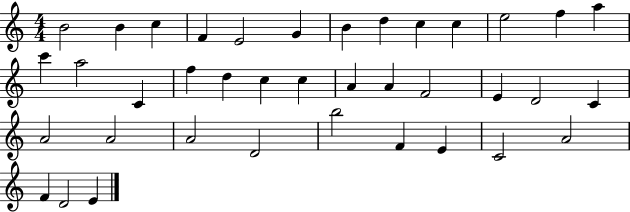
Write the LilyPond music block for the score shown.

{
  \clef treble
  \numericTimeSignature
  \time 4/4
  \key c \major
  b'2 b'4 c''4 | f'4 e'2 g'4 | b'4 d''4 c''4 c''4 | e''2 f''4 a''4 | \break c'''4 a''2 c'4 | f''4 d''4 c''4 c''4 | a'4 a'4 f'2 | e'4 d'2 c'4 | \break a'2 a'2 | a'2 d'2 | b''2 f'4 e'4 | c'2 a'2 | \break f'4 d'2 e'4 | \bar "|."
}